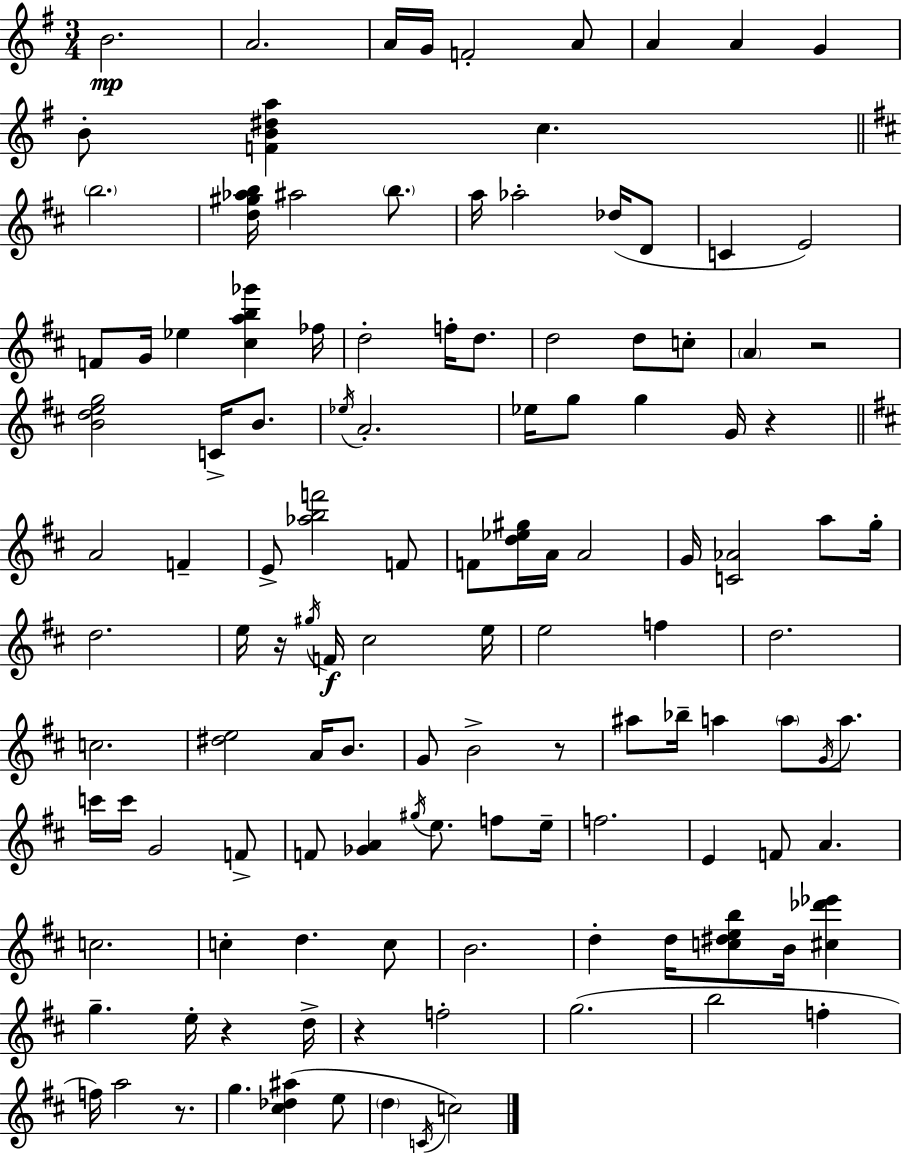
B4/h. A4/h. A4/s G4/s F4/h A4/e A4/q A4/q G4/q B4/e [F4,B4,D#5,A5]/q C5/q. B5/h. [D5,G#5,Ab5,B5]/s A#5/h B5/e. A5/s Ab5/h Db5/s D4/e C4/q E4/h F4/e G4/s Eb5/q [C#5,A5,B5,Gb6]/q Fb5/s D5/h F5/s D5/e. D5/h D5/e C5/e A4/q R/h [B4,D5,E5,G5]/h C4/s B4/e. {Eb5/s} A4/h. Eb5/s G5/e G5/q G4/s R/q A4/h F4/q E4/e [Ab5,B5,F6]/h F4/e F4/e [D5,Eb5,G#5]/s A4/s A4/h G4/s [C4,Ab4]/h A5/e G5/s D5/h. E5/s R/s {G#5/s} F4/s C#5/h E5/s E5/h F5/q D5/h. C5/h. [D#5,E5]/h A4/s B4/e. G4/e B4/h R/e A#5/e Bb5/s A5/q A5/e {G4/s} A5/e. C6/s C6/s G4/h F4/e F4/e [Gb4,A4]/q {G#5/s} E5/e. F5/e E5/s F5/h. E4/q F4/e A4/q. C5/h. C5/q D5/q. C5/e B4/h. D5/q D5/s [C5,D#5,E5,B5]/e B4/s [C#5,Db6,Eb6]/q G5/q. E5/s R/q D5/s R/q F5/h G5/h. B5/h F5/q F5/s A5/h R/e. G5/q. [C#5,Db5,A#5]/q E5/e D5/q {C4/s} C5/h